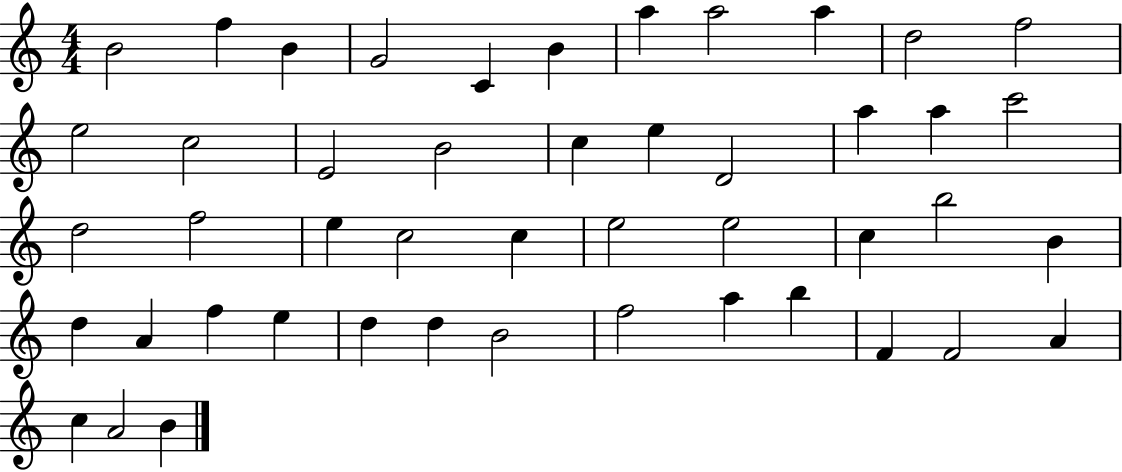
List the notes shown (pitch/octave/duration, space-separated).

B4/h F5/q B4/q G4/h C4/q B4/q A5/q A5/h A5/q D5/h F5/h E5/h C5/h E4/h B4/h C5/q E5/q D4/h A5/q A5/q C6/h D5/h F5/h E5/q C5/h C5/q E5/h E5/h C5/q B5/h B4/q D5/q A4/q F5/q E5/q D5/q D5/q B4/h F5/h A5/q B5/q F4/q F4/h A4/q C5/q A4/h B4/q